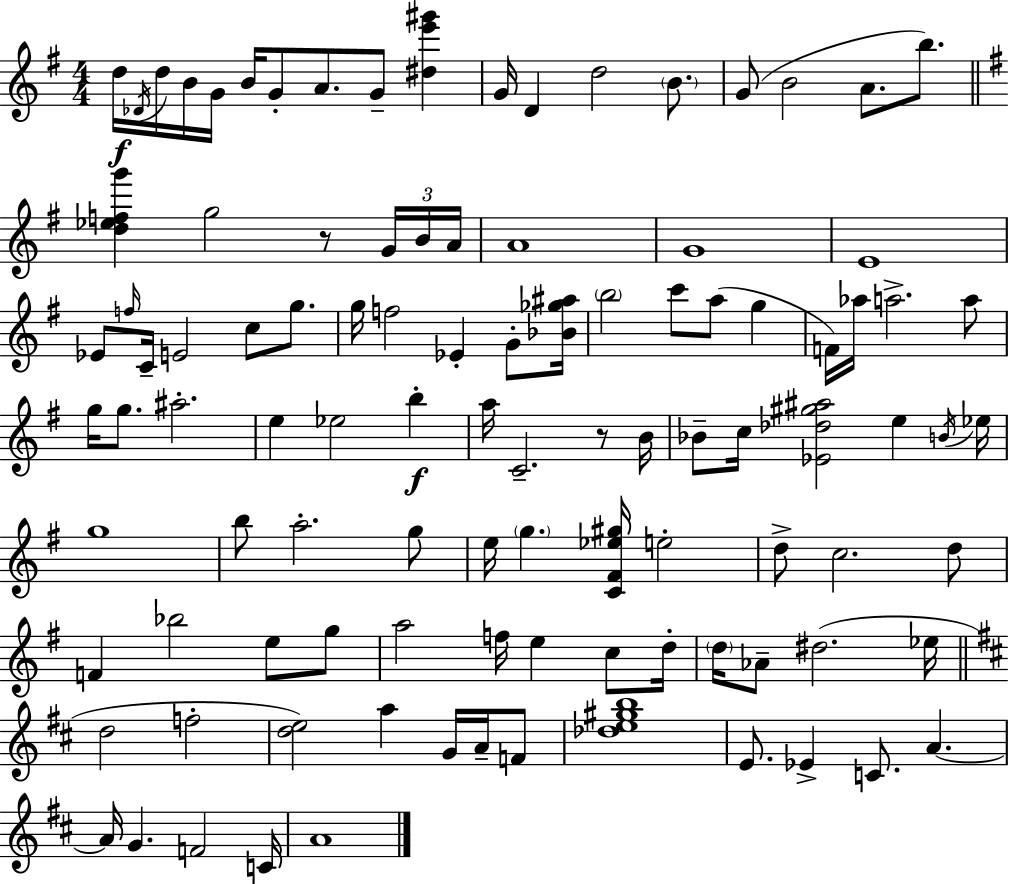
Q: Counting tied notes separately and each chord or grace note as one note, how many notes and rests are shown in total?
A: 103